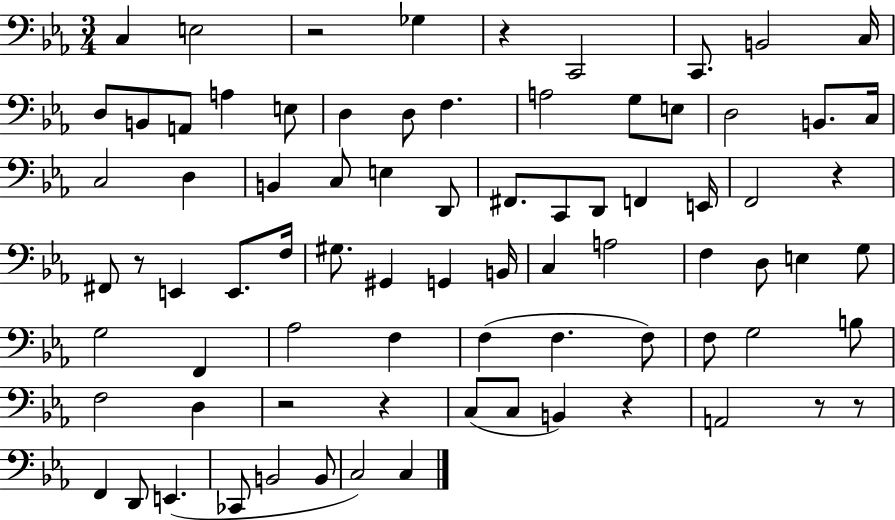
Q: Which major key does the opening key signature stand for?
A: Eb major